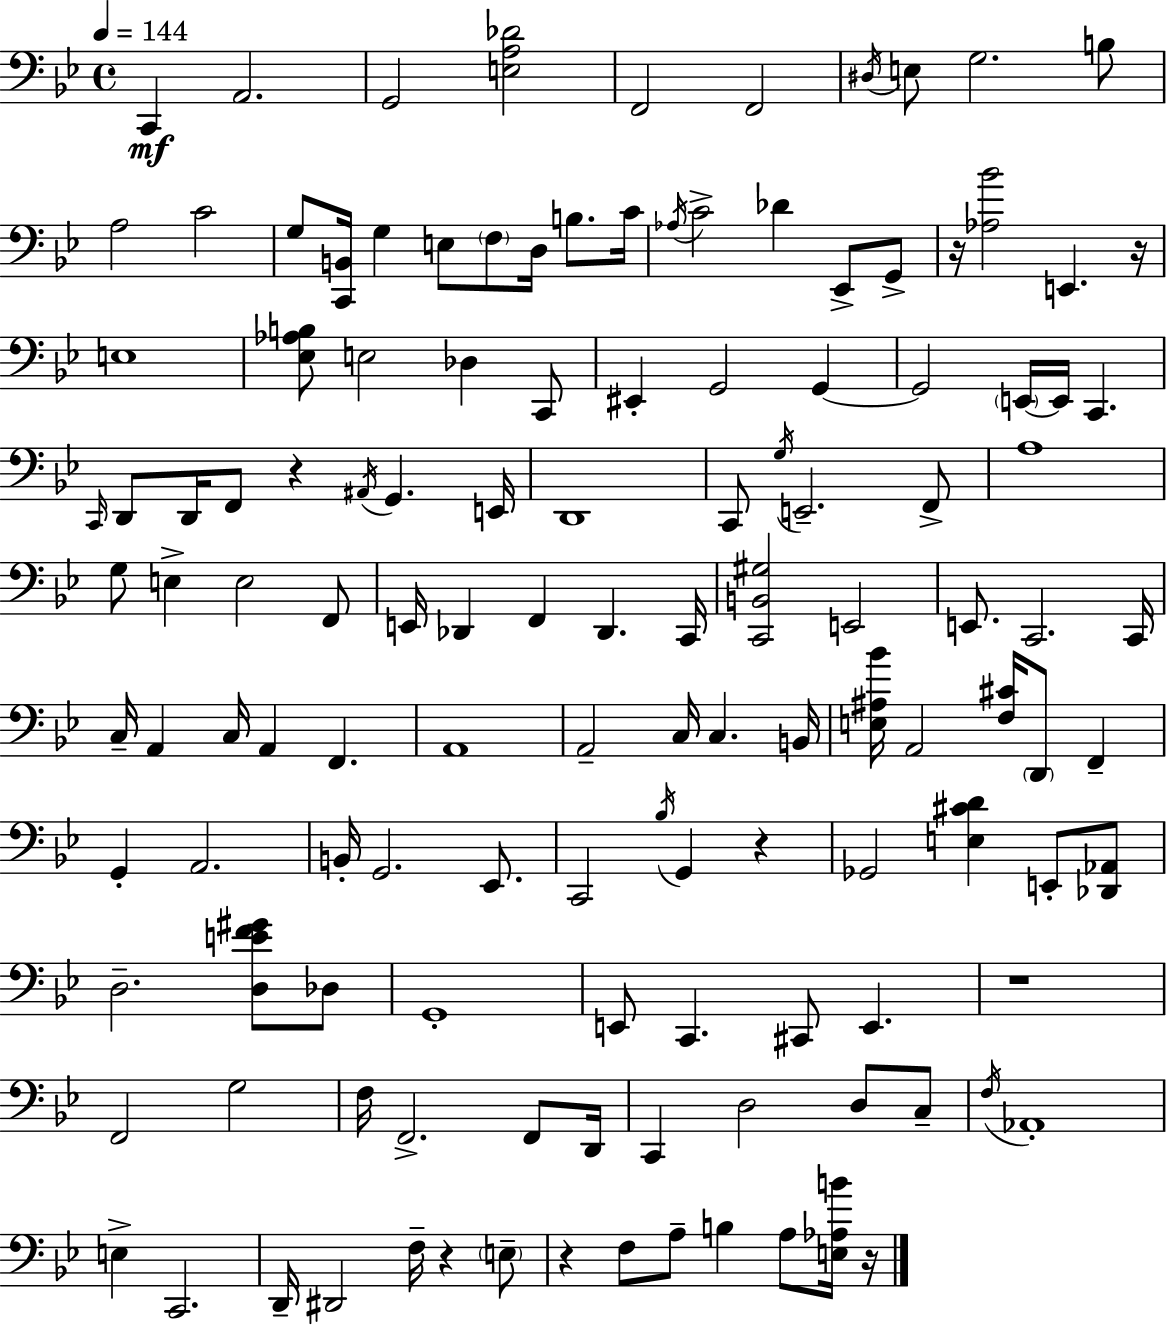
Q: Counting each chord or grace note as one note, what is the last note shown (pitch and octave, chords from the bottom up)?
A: [E3,Ab3,B4]